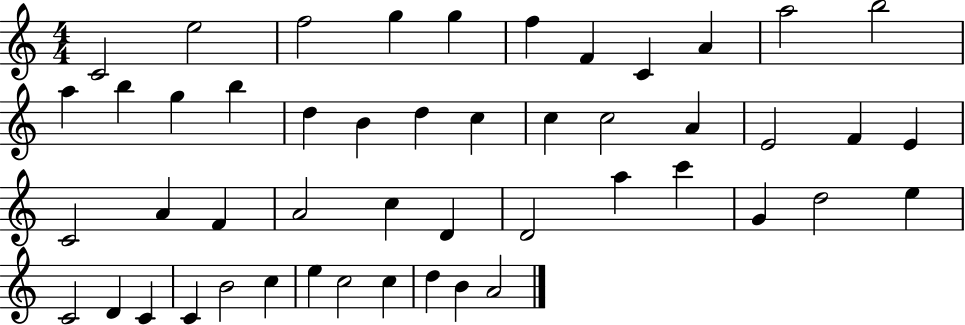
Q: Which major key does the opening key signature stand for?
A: C major